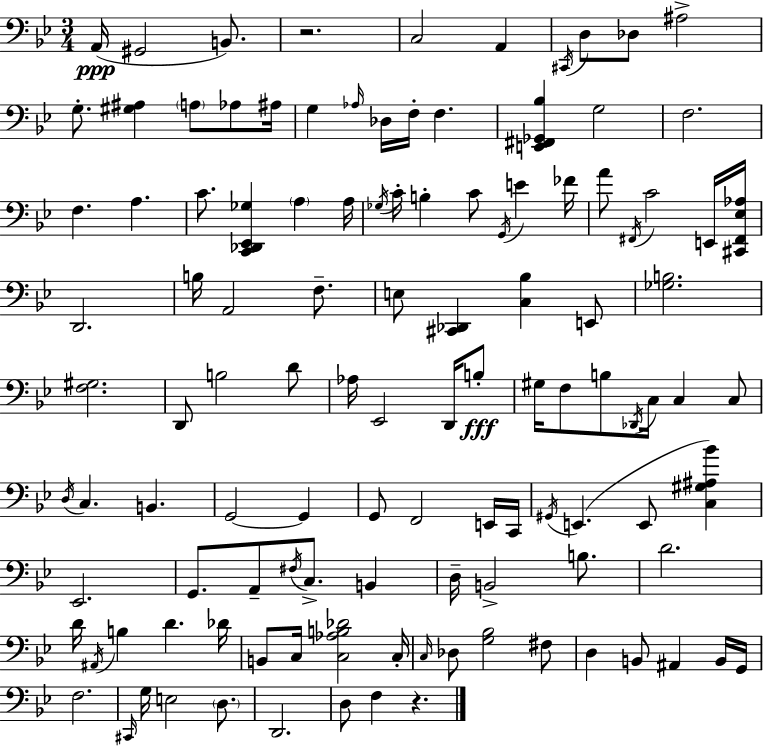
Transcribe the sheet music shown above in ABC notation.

X:1
T:
M:3/4
L:1/8
K:Gm clef=bass
(!ppp!A,,/2 ^G,,4 =B,,3/2) | z6 | C,4 A,,2 | {/^C,,/2} D, _D, !accent!^A,4 |
.G,3/2 [^G,^A,]2 =A, _A, ^A,/2 | G,2 {_A,/2} _D,/2 .F,/2 F,3 | [=E,,^F,,_G,,B,]2 =G,4 | F,6 |
F,3 A,3 | C3/2 [C,,_D,,E,,_G,]2 A,2 A,/2 | {/_G,/2} .C/2 .=B,2 C {/=G,,/2} =E2 _F/2 | A {/^F,,/2} C4 =E,,/2 [^C,,^F,,_E,_A,]/2 |
D,,6 | =B,/2 A,,4 !tenuto!F,3/2 | =E, [^C,,_D,,]2 [=C,B,]2 =E,, | [_G,=B,]6 |
[F,^G,]6 | D,, =B,4 D | _A,/2 E,,4 D,,/2 !fff!.=B, | ^G,/2 F, =B, {/_D,,/2} C,/2 C,2 C, |
{/D,/2} C,3 =B,,3 | G,,4- G,,2 | G,, F,,4 =E,,/2 C,,/2 | {/^G,,/2} (=E,,3 =E,, [C,^G,^A,B]2) |
E,,6 | G,,3/2 !tenuto!A,, {/^F,/2} !accent!C,3/2 =B,,2 | !tenuto!D,/2 !accent!=B,,4 =B,3/2 | D6 |
D/2 {/^A,,/2} =B,2 D3 _D/2 | =B,, C,/2 [C,_A,=B,_D]4 .C,/2 | {C,/2} _D, [G,B,]4 ^F, | D,2 =B,, ^A,,2 =B,,/2 G,,/2 |
F,6 | {^C,,/2} G,/2 =E,4 D,3/2 | D,,6 | D, F,2 z3 |]